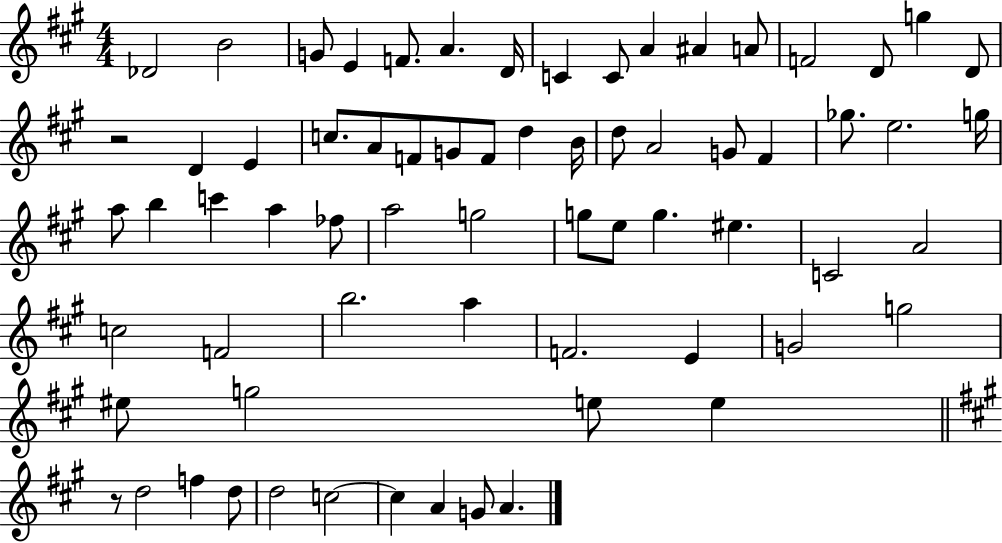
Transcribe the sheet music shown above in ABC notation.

X:1
T:
M:4/4
L:1/8
K:A
_D4 B4 | =G E2 =F3/2 A3 D/2 | =C2 =C A2 ^A2 =A | =F4 D =g2 D |
z4 D2 E2 | =c3/2 A =F =G =F d2 B/2 | d A4 =G F2 | _g3/2 e6 =g/2 |
a b2 =c'2 a2 _f | a4 =g4 | =g e =g3 ^e3 | =C4 A4 |
=c4 =F4 | b6 a2 | =F6 E2 | =G4 =g4 |
^e =g4 =e =e2 ||
K:A
z d4 =f2 d | d4 =c4- | =c2 A2 =G A3 |]